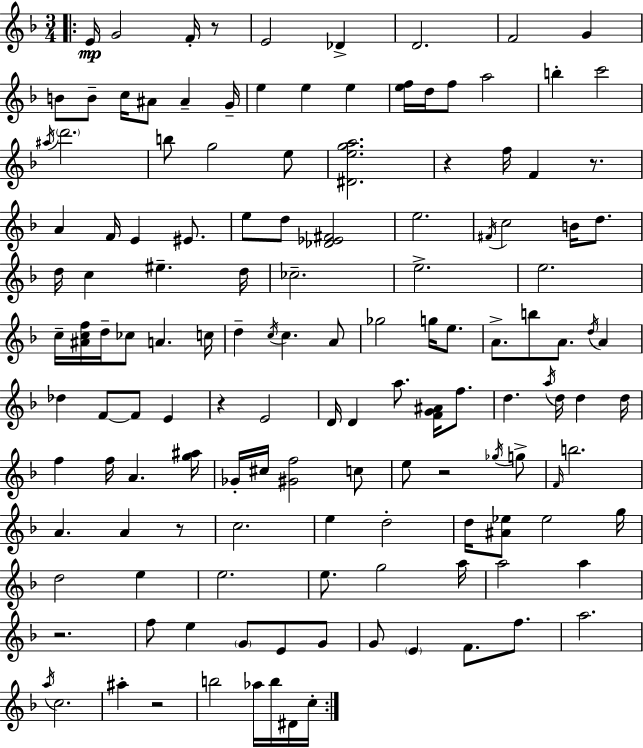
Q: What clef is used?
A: treble